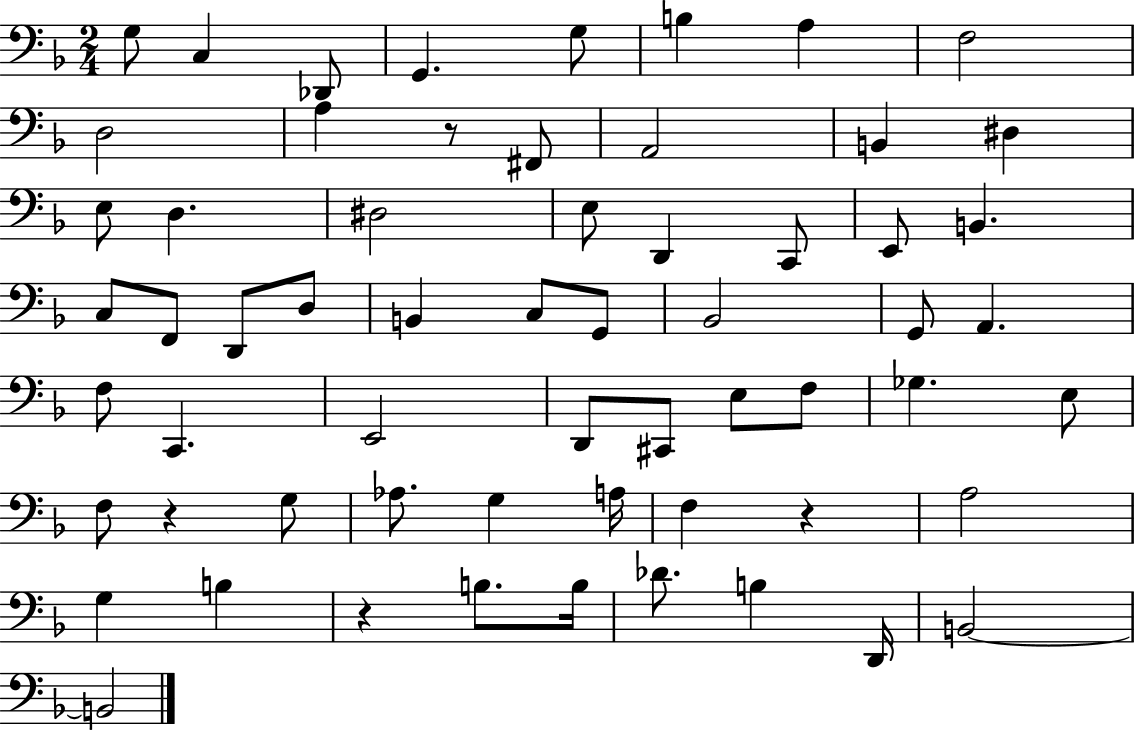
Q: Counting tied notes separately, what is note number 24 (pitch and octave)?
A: F2